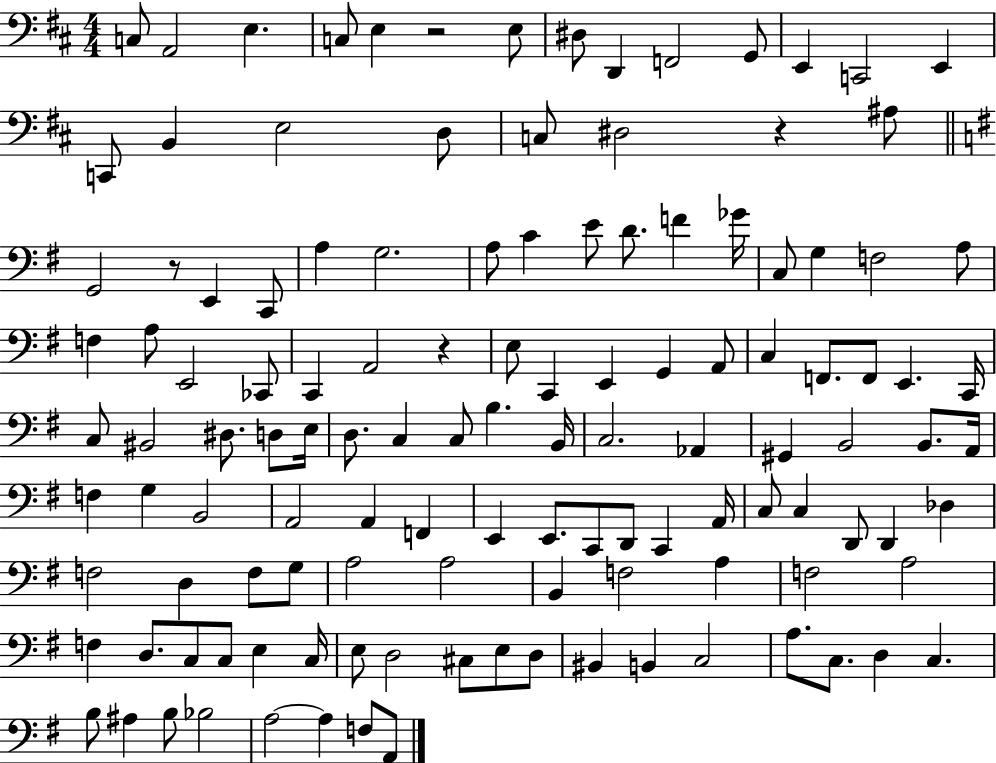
X:1
T:
M:4/4
L:1/8
K:D clef=bass
=C, A,,4 E,3 | =C, E,2 z4 E, | ^D, =D,,2 =F,,4 G,, | E,,2 =C,,4 E,,2 |
=C,, B,,2 E,4 D, | =C, ^D,4 z2 ^A, ||
K:G clef=bass
G,,4 z E,,2 C,, | A,2 G,6 | A, C2 E D3/2 =F2 _G/2 | C, G,2 =F,4 A, |
=F,2 A, E,,4 _C,, | C,,2 A,,4 z2 | E, C,,2 E,,2 G,,2 A,, | C,2 =F,,3/2 =F,, E,,3 C,,/2 |
C, ^B,,4 ^D,3/2 =D, E,/2 | D,3/2 C,2 C, B,3 B,,/2 | C,6 _A,,2 | ^G,,2 B,,4 B,,3/2 A,,/2 |
=F,2 G,2 B,,4 | A,,4 A,,2 =F,,2 | E,,2 E,,3/2 C,, D,, C,,2 A,,/2 | C, C,2 D,, D,,2 _D,2 |
=F,4 D,2 =F, G, | A,4 A,4 | B,,2 =F,4 A,2 | =F,4 A,4 |
=F,2 D,3/2 C, C, E,2 C,/2 | E, D,4 ^C, E, D, | ^B,,2 =B,,2 C,4 | A,3/2 C,3/2 D,2 C,3 |
B, ^A,2 B, _B,4 | A,4- A,2 =F, A,, |]